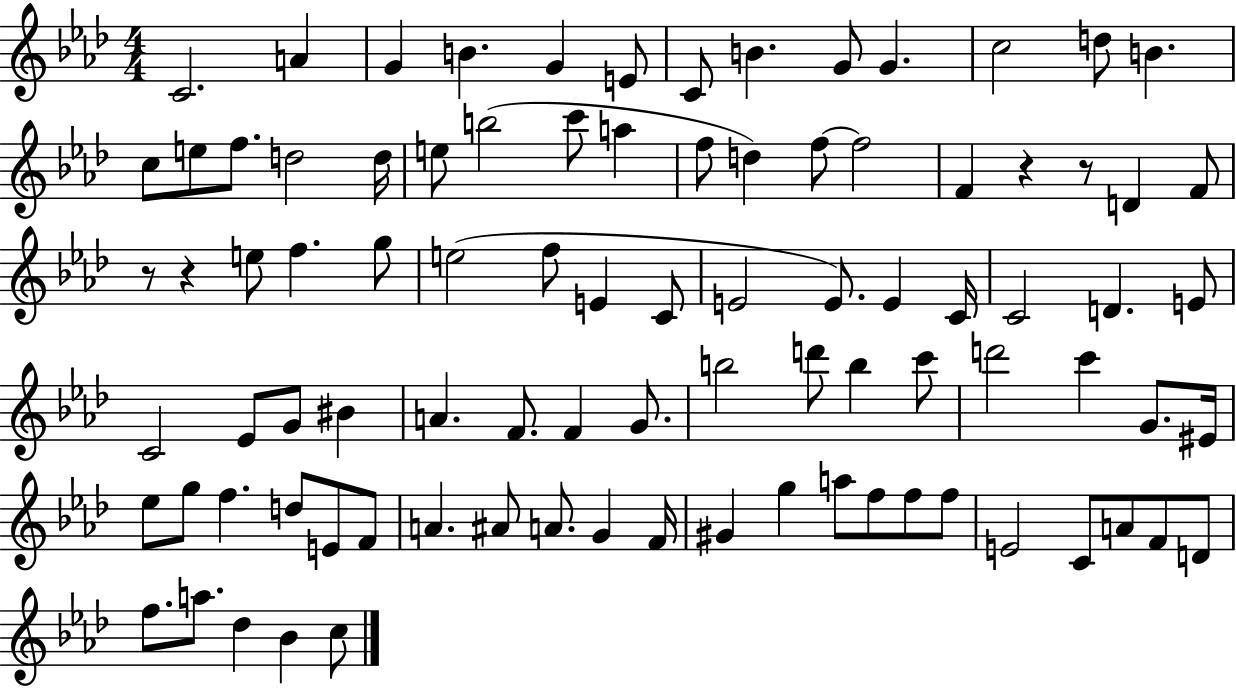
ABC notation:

X:1
T:
M:4/4
L:1/8
K:Ab
C6 =A2 | G2 =B3 G2 =E | C =B3 G G3 | c4 =d =B3 |
c =e f3/2 =d4 =d/2 | =e (=b4 c' =a2 | f =d2) f- f4 | F2 z2 z =D2 F |
z z2 =e f3 g | (=e4 f =E2 C | =E4 =E3/2) =E2 C/2 | C4 =D3 =E |
C4 E G ^B2 | =A3 F3/2 F2 G3/2 | =b4 =d' =b2 c' | =d'4 c'2 G3/2 ^E/2 |
e g f3 =d =E F | =A3 ^A =A3/2 G2 F/2 | ^G2 =g2 =a f f f | =E4 C =A F =D |
f3/2 =a3/2 d2 B2 c |]